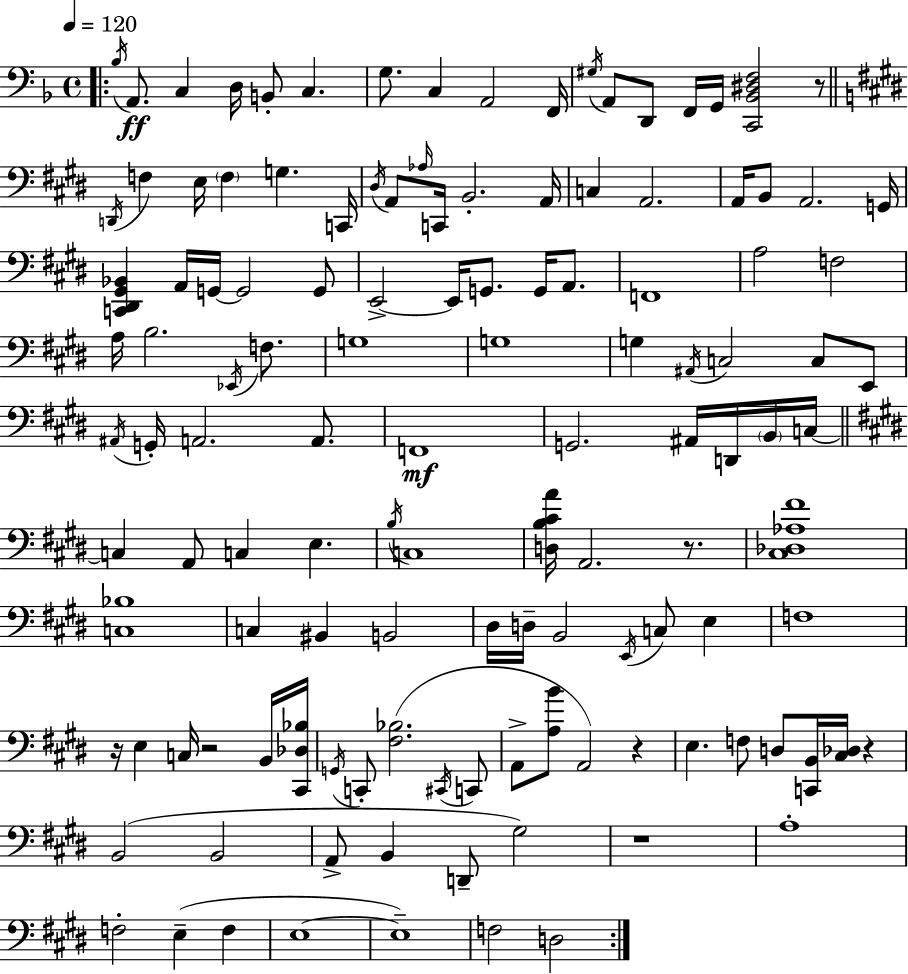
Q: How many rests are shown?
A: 7